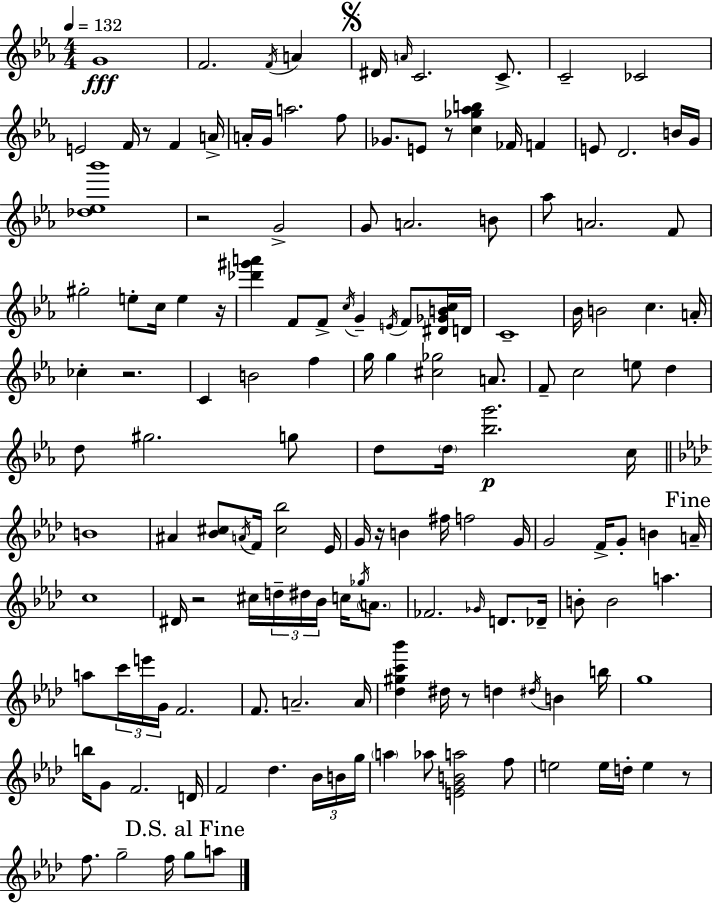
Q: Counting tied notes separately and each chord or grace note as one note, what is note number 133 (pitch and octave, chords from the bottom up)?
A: F5